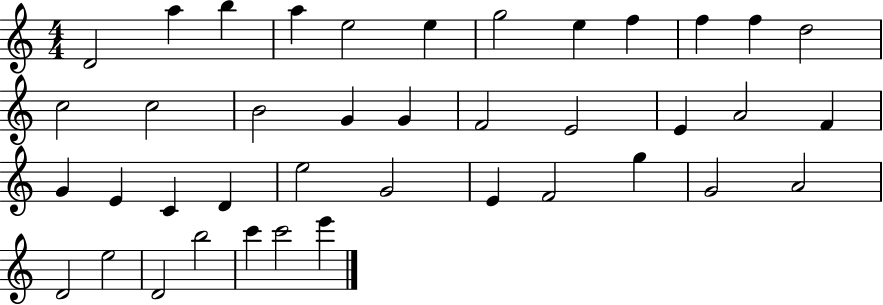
{
  \clef treble
  \numericTimeSignature
  \time 4/4
  \key c \major
  d'2 a''4 b''4 | a''4 e''2 e''4 | g''2 e''4 f''4 | f''4 f''4 d''2 | \break c''2 c''2 | b'2 g'4 g'4 | f'2 e'2 | e'4 a'2 f'4 | \break g'4 e'4 c'4 d'4 | e''2 g'2 | e'4 f'2 g''4 | g'2 a'2 | \break d'2 e''2 | d'2 b''2 | c'''4 c'''2 e'''4 | \bar "|."
}